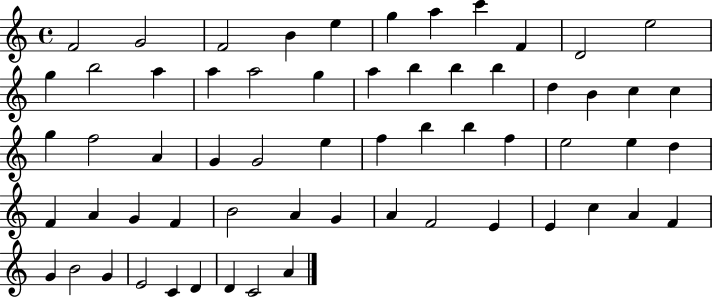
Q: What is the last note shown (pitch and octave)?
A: A4